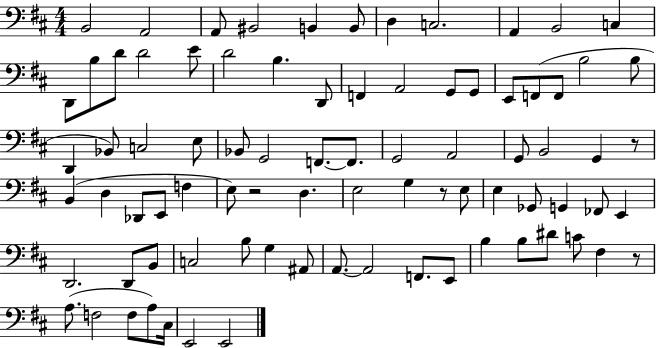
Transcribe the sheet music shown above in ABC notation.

X:1
T:
M:4/4
L:1/8
K:D clef=bass
B,,4 A,,4 | A,, ^B,,4 =B,,2 =B,, | D,2 =C,6 | A,,2 B,,4 =C,2 |
D,, B, D D4 E | D4 B,3 D,, | =F,,2 A,,4 G,, G,, | E,, (=F,, =F,, B,4 B, |
D,,2 _B,,) =C,4 E, | _B,, G,,4 =F,,3/2- =F,,3/2 | G,,4 A,,4 | G,, B,,4 G,,2 z |
(B,,2 D,2 _D,, E,, =F,2 | E,) z4 D,3 | E,4 G,2 z E, | E,2 _G,, =G,,2 _F,, E,,2 |
D,,6 D,, B,, | =C,4 B, G,2 ^A,, | A,,3/2- A,,4 =F,,3/2 E,, | B,2 B, ^D =C F,2 z |
(A,3/2 =F,4 =F, A,) C,/2 | E,,4 E,,4 |]